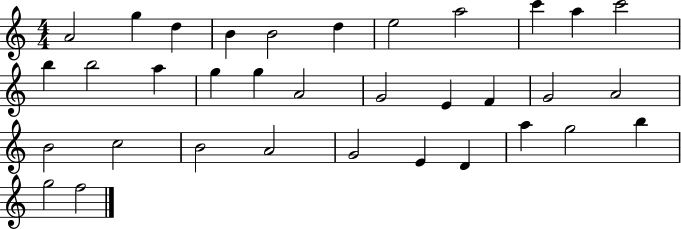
A4/h G5/q D5/q B4/q B4/h D5/q E5/h A5/h C6/q A5/q C6/h B5/q B5/h A5/q G5/q G5/q A4/h G4/h E4/q F4/q G4/h A4/h B4/h C5/h B4/h A4/h G4/h E4/q D4/q A5/q G5/h B5/q G5/h F5/h